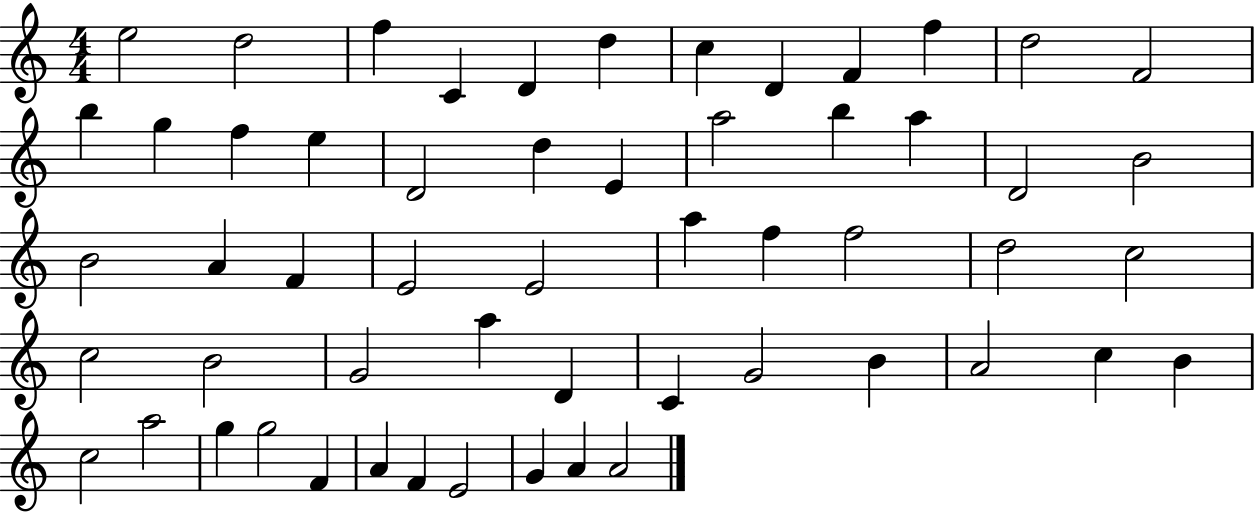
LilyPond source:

{
  \clef treble
  \numericTimeSignature
  \time 4/4
  \key c \major
  e''2 d''2 | f''4 c'4 d'4 d''4 | c''4 d'4 f'4 f''4 | d''2 f'2 | \break b''4 g''4 f''4 e''4 | d'2 d''4 e'4 | a''2 b''4 a''4 | d'2 b'2 | \break b'2 a'4 f'4 | e'2 e'2 | a''4 f''4 f''2 | d''2 c''2 | \break c''2 b'2 | g'2 a''4 d'4 | c'4 g'2 b'4 | a'2 c''4 b'4 | \break c''2 a''2 | g''4 g''2 f'4 | a'4 f'4 e'2 | g'4 a'4 a'2 | \break \bar "|."
}